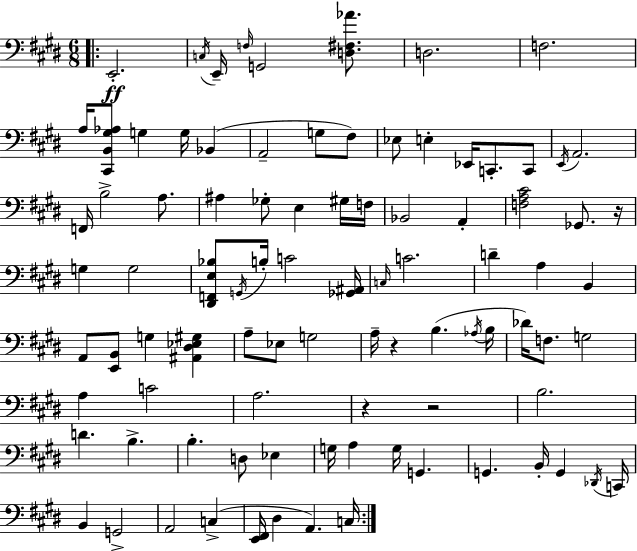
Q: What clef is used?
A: bass